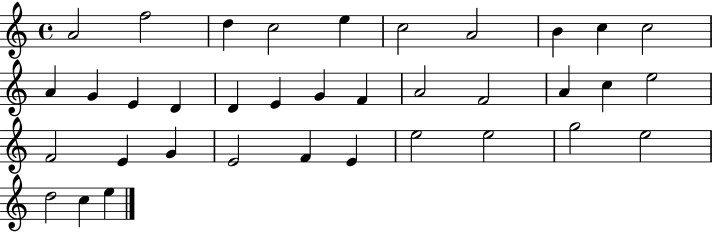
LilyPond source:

{
  \clef treble
  \time 4/4
  \defaultTimeSignature
  \key c \major
  a'2 f''2 | d''4 c''2 e''4 | c''2 a'2 | b'4 c''4 c''2 | \break a'4 g'4 e'4 d'4 | d'4 e'4 g'4 f'4 | a'2 f'2 | a'4 c''4 e''2 | \break f'2 e'4 g'4 | e'2 f'4 e'4 | e''2 e''2 | g''2 e''2 | \break d''2 c''4 e''4 | \bar "|."
}